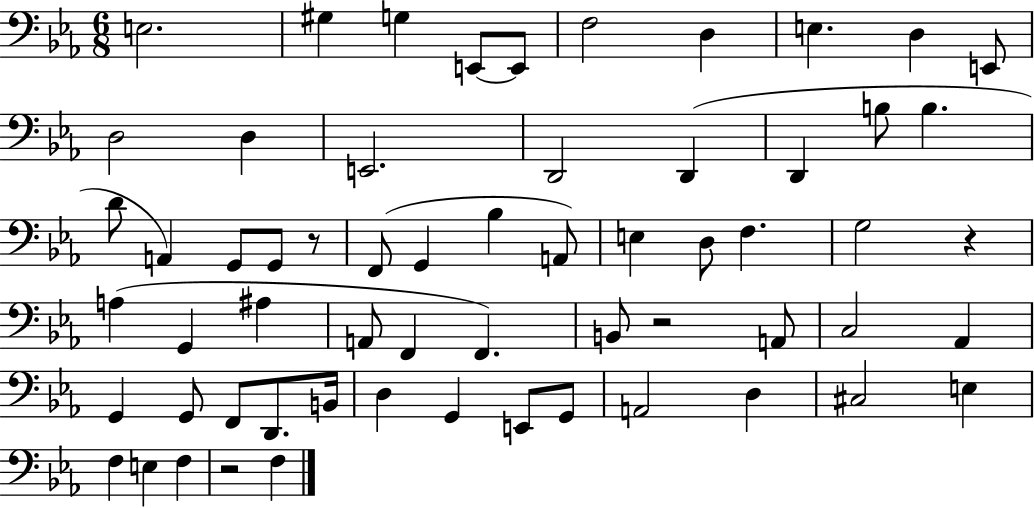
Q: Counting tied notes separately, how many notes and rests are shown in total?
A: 61